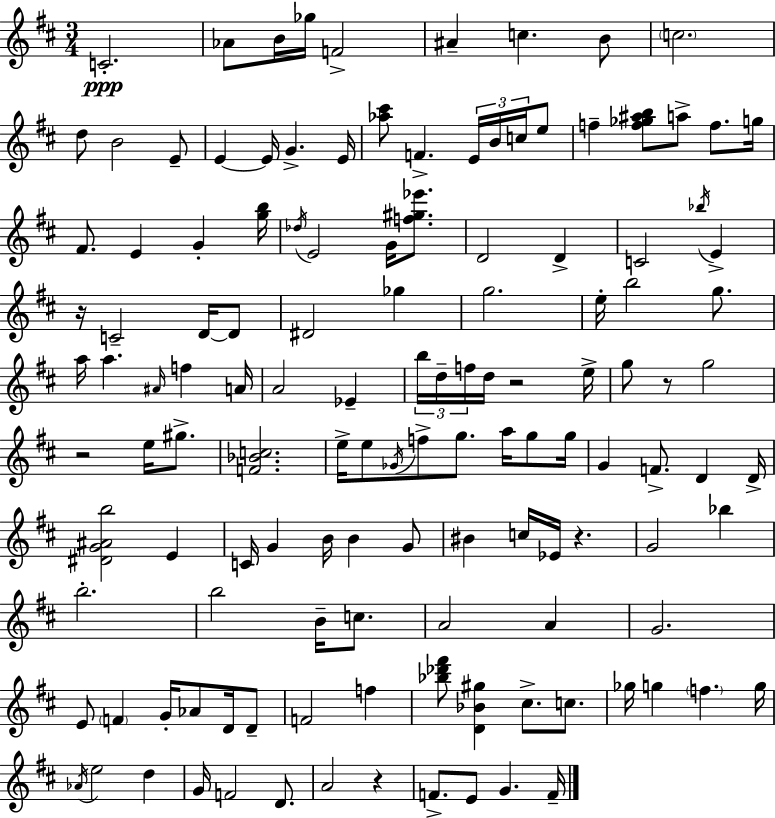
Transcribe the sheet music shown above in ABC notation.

X:1
T:
M:3/4
L:1/8
K:D
!ppp!.=C6 | _A B/2 _g/2 !accent!=F4 | !tenuto!^A2 =c3 B | =c6 |
d B4 !tenuto!E | E2- E/2 !accent!G3 E/2 | [_ac'] !accent!=F3 (3E/2 B/2 =c/2 e | !tenuto!=f2 [=f_g^ab] !accent!=a =f3/2 =g/2 |
F3/2 E2 .G2 [gb]/2 | {/_d/2} E4 G/2 [=f^g_e']3/2 | D4 !accent!D2 | =C4 {/_b/2} !accent!E2 |
z/2 !tenuto!=C4 D/2- D | ^D4 _g2 | g6 | .e/2 b4 g3/2 |
a/2 a3 {^A/2} =f2 =A/2 | A4 !tenuto!_E2 | (3b/2 !tenuto!d/2 =f/2 d/2 z4 !accent!e/2 | g z g4 |
z4 e/2 !accent!^g3/2 | [=F_B=c]6 | !accent!e/2 e {/_G/2} !accent!=f =g3/2 a/2 =g =g/2 | G2 !accent!=F3/2 D2 !accent!D/2 |
[^DG^Ab]4 E2 | =C/2 G2 B/2 B2 G | ^B2 =c/2 _E/2 z3 | G4 _b2 |
.b6 | b4 !tenuto!B/2 =c3/2 | A4 A2 | G6 |
E =F2 .G/2 _A D/2 !tenuto!D | =F4 =f2 | [_b_d'f'] [=D_B^g]2 !accent!c3/2 =c3/2 | _g/2 =g2 =f3 =g/2 |
{/_A/2} e4 d2 | G/2 =F4 D3/2 | A4 z2 | !accent!=F3/2 E G3 !tenuto!=F/2 |]